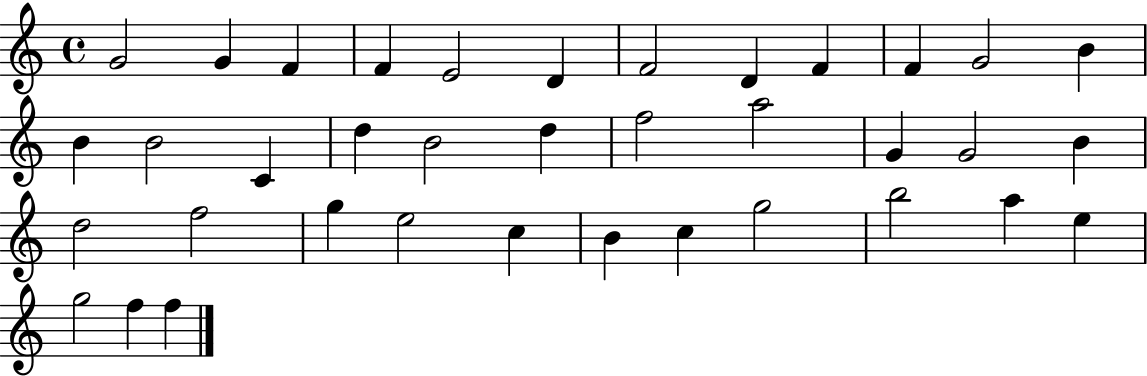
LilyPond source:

{
  \clef treble
  \time 4/4
  \defaultTimeSignature
  \key c \major
  g'2 g'4 f'4 | f'4 e'2 d'4 | f'2 d'4 f'4 | f'4 g'2 b'4 | \break b'4 b'2 c'4 | d''4 b'2 d''4 | f''2 a''2 | g'4 g'2 b'4 | \break d''2 f''2 | g''4 e''2 c''4 | b'4 c''4 g''2 | b''2 a''4 e''4 | \break g''2 f''4 f''4 | \bar "|."
}